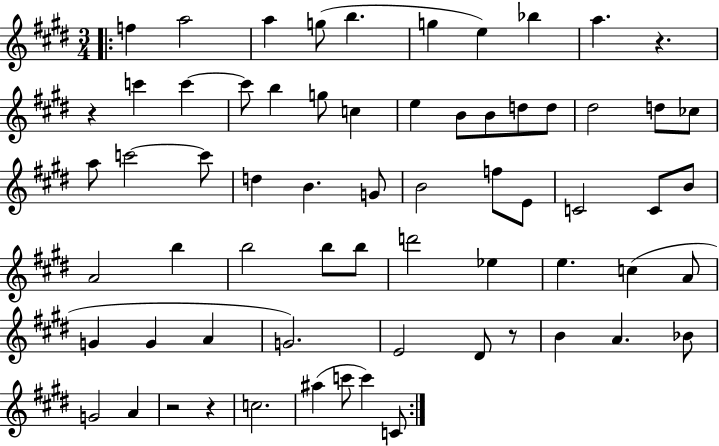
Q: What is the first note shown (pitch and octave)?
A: F5